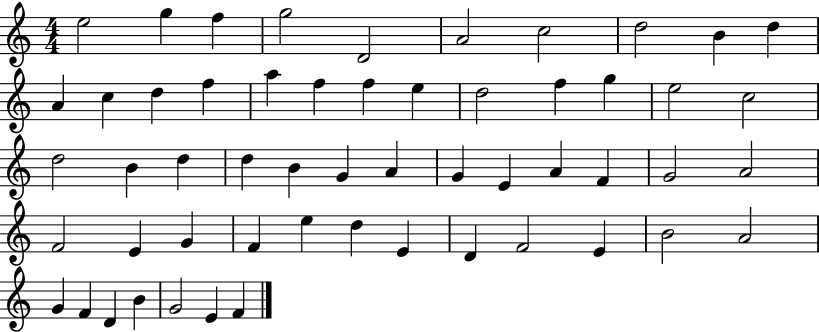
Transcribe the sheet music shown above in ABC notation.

X:1
T:
M:4/4
L:1/8
K:C
e4 g2 f2 | g4 D4 | A4 c4 | d4 B2 d2 |
A2 c2 d2 f2 | a2 f2 f2 e2 | d4 f2 g2 | e4 c4 |
d4 B2 d2 | d2 B2 G2 A2 | G2 E2 A2 F2 | G4 A4 |
F4 E2 G2 | F2 e2 d2 E2 | D2 F4 E2 | B4 A4 |
G2 F2 D2 B2 | G4 E2 F2 |]